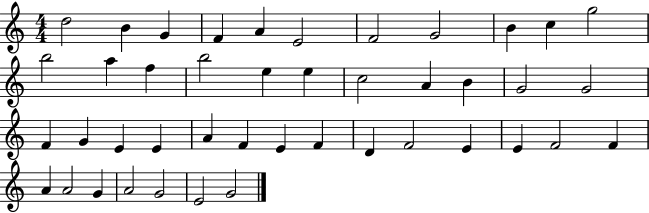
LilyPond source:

{
  \clef treble
  \numericTimeSignature
  \time 4/4
  \key c \major
  d''2 b'4 g'4 | f'4 a'4 e'2 | f'2 g'2 | b'4 c''4 g''2 | \break b''2 a''4 f''4 | b''2 e''4 e''4 | c''2 a'4 b'4 | g'2 g'2 | \break f'4 g'4 e'4 e'4 | a'4 f'4 e'4 f'4 | d'4 f'2 e'4 | e'4 f'2 f'4 | \break a'4 a'2 g'4 | a'2 g'2 | e'2 g'2 | \bar "|."
}